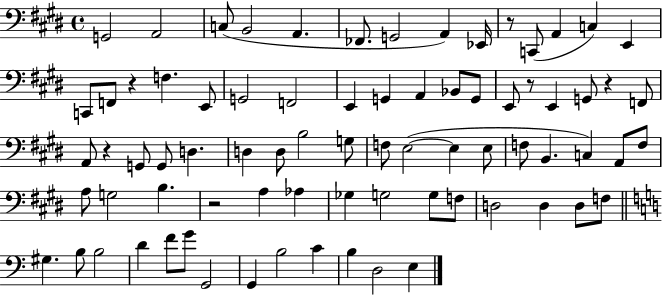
{
  \clef bass
  \time 4/4
  \defaultTimeSignature
  \key e \major
  g,2 a,2 | c8( b,2 a,4. | fes,8. g,2 a,4) ees,16 | r8 c,8( a,4 c4) e,4 | \break c,8 f,8 r4 f4. e,8 | g,2 f,2 | e,4 g,4 a,4 bes,8 g,8 | e,8 r8 e,4 g,8 r4 f,8 | \break a,8 r4 g,8 g,8 d4. | d4 d8 b2 g8 | f8 e2~( e4 e8 | f8 b,4. c4) a,8 f8 | \break a8 g2 b4. | r2 a4 aes4 | ges4 g2 g8 f8 | d2 d4 d8 f8 | \break \bar "||" \break \key c \major gis4. b8 b2 | d'4 f'8 g'8 g,2 | g,4 b2 c'4 | b4 d2 e4 | \break \bar "|."
}